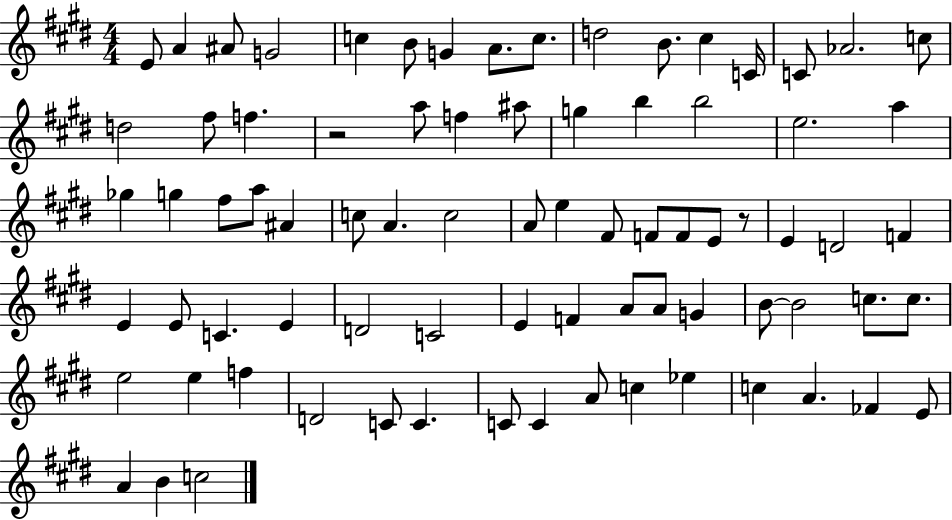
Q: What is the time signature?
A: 4/4